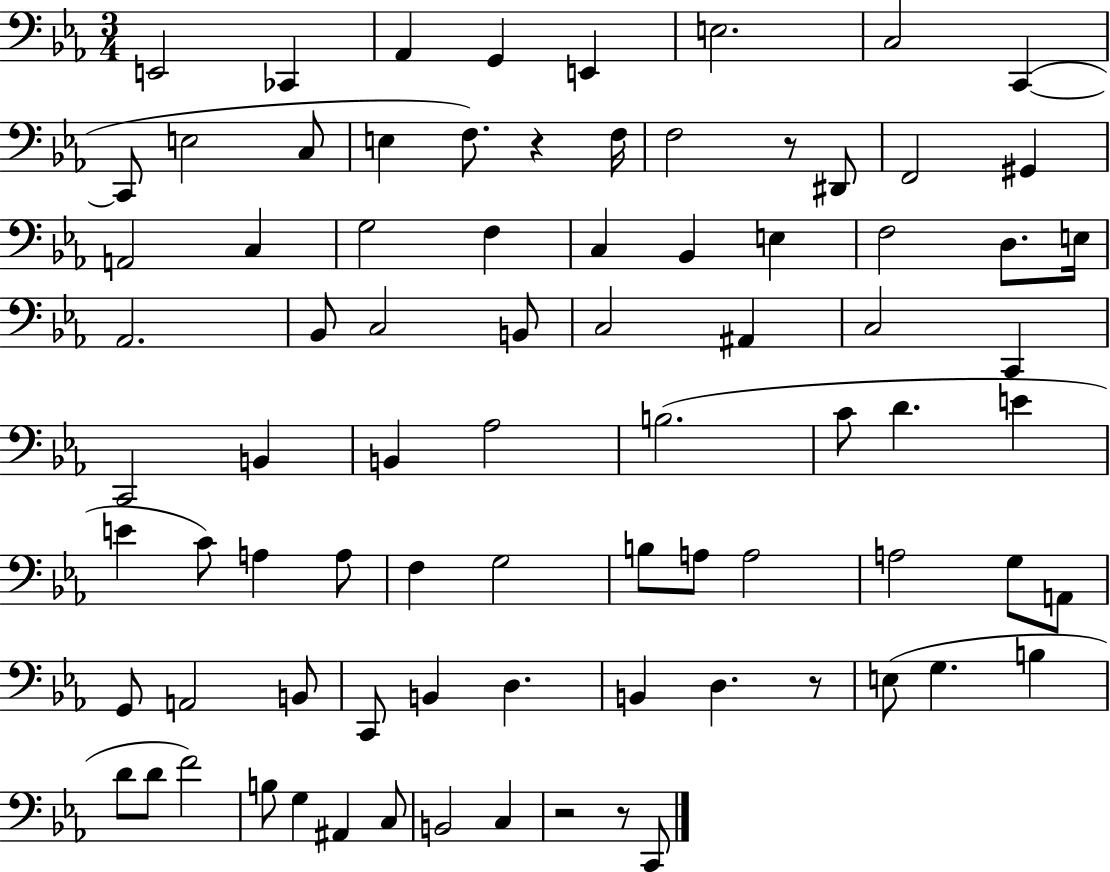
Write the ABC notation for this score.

X:1
T:
M:3/4
L:1/8
K:Eb clef=bass
=E,,4 _C,,2 | A,,2 G,,2 =E,,2 | =E,6 | C,4 (C,,2- |
C,, =E,4 C, | =E,2 F,3/2) z2 F,/2 | F,4 z ^D,, | F,,4 ^G,,2 |
=A,,4 C,2 | G,4 F,2 | C,2 B,,2 =E,2 | F,4 D,3/2 =E,/2 |
A,,6 | B,, C,4 =B,, | C,4 ^A,,2 | C,4 C,,2 |
C,,4 =B,,2 | =B,,2 A,4 | (=B,6 | C D3 =E2 |
=E2 C) =A,2 =A, | F,2 G,4 | =B, =A, =A,4 | =A,4 G, =A,, |
G,, =A,,4 =B,, | C,, =B,,2 D,3 | =B,,2 D,3 z | (=E, G,3 =B,2 |
D D F4) | =B, G,2 ^A,,2 C, | =B,,4 C,2 | z4 z C,, |]